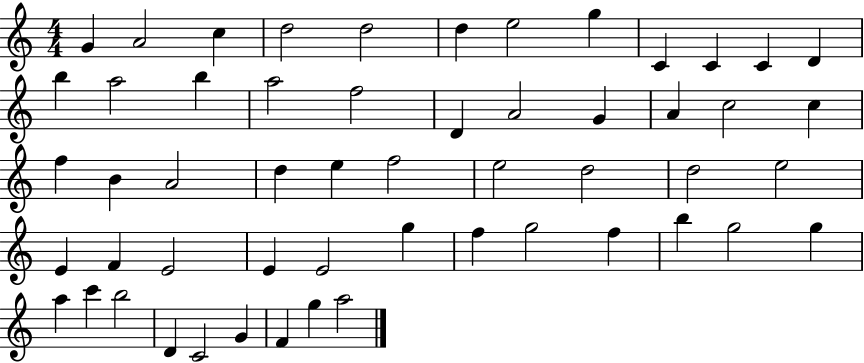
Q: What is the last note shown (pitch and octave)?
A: A5